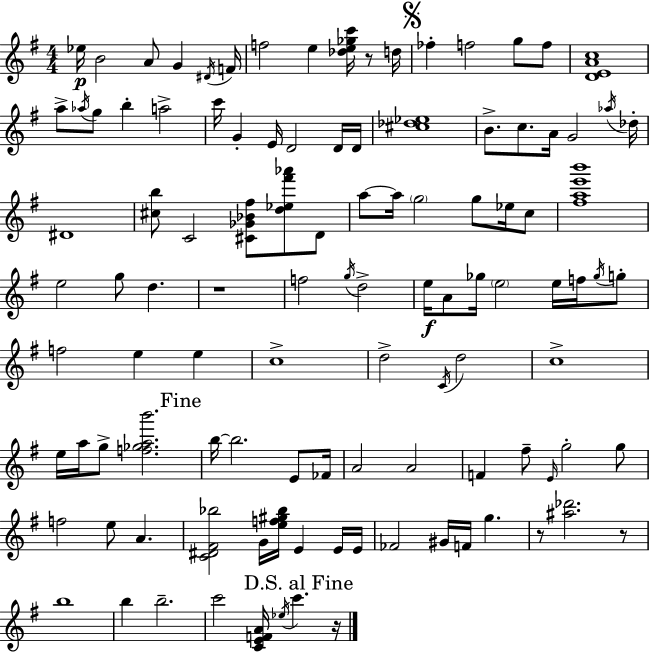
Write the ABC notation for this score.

X:1
T:
M:4/4
L:1/8
K:G
!p!_e/2 B4 A G2 {/^D/2} =F/2 | =f4 e2 [_de_gc']/2 z =d/2 !segno!| ._f2 =f4 g =f | [DEAc]8 |
!accent!a {/_a/2} g .b2 !accent!=a4 | c'/2 .G2 E/2 D4 D/2 D/2 | [^c_d_e]8 | !accent!B3/2 c3/2 A/2 G4 {/_a/2} ._d/2 |
^D8 | [^cb] =C4 [^C_G_Bf] [d_ef'_a'] D | a- a/2 g4 g _e/2 c | [fae'b']8 |
e4 g d3 | z8 | =f4 {/g/2} !accent!d4 | !f!e/2 A _g/2 e4 e/2 =f/2 {/_g/2} .=g |
=f4 e2 e2 | !accent!c8 | !accent!d4 {/C/2} d4 | !accent!c8 |
e/2 a/2 !accent!g [=f_gab']6 "^Fine"| b/2- b6 E _F/2 | A4 A4 | =F2 !tenuto!^f {E/2} .g4 g |
=f4 e A3 | [C^DF_b]4 G/2 [e=f^g_b]/2 E2 E/2 E/2 | _F4 ^G/2 =F/2 =g3 | z [^a_d']6 z |
b8 | b2 !tenuto!b6 | c'4 [CE=FA]/2 {/_e/2} c'3 z/2 "^D.S. al Fine"|]